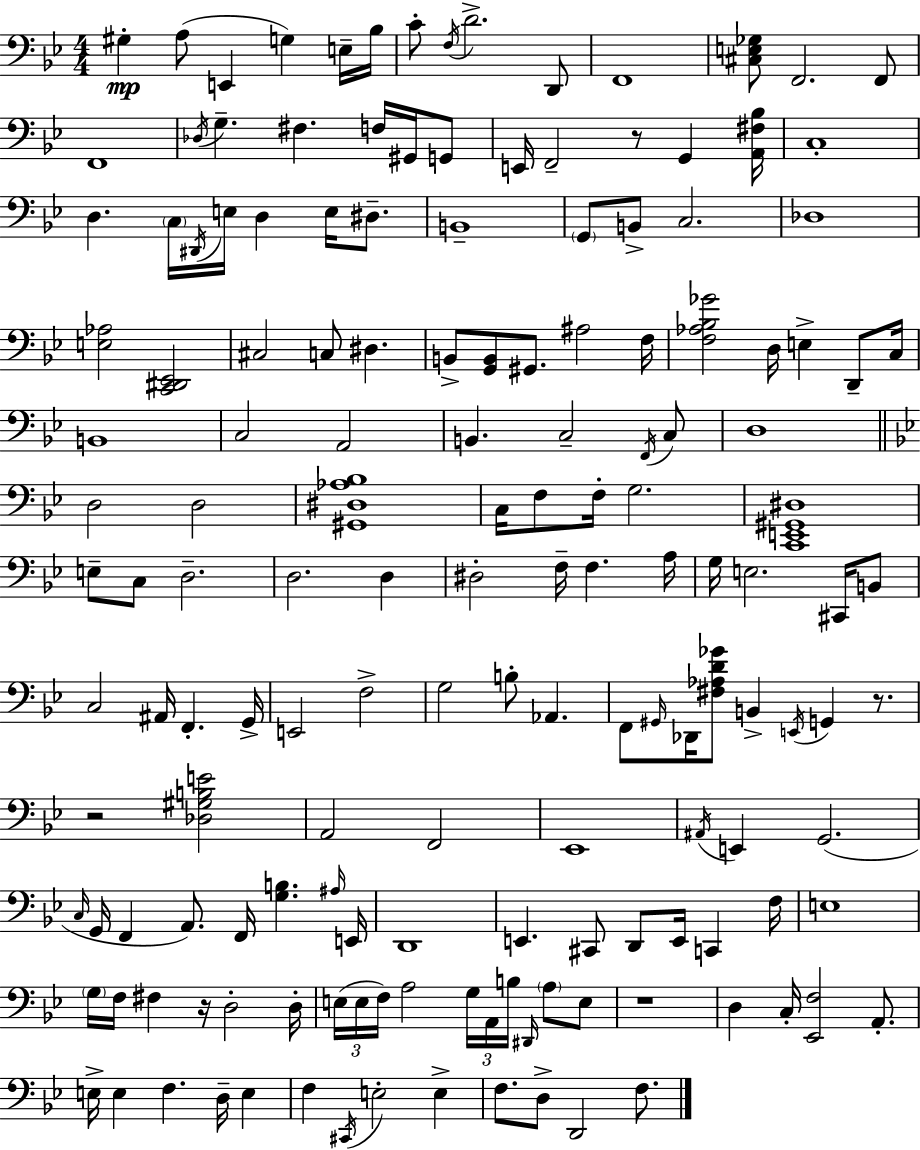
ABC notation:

X:1
T:
M:4/4
L:1/8
K:Bb clef=bass
!mp!.^G,2 (A, =E,,2 =G,2) !tenuto!=E,/2 B,/2 | .C {/F,/2} !accent!D6 D,, | F,,8 | [^C,=E,_G,] F,,6 F,, |
F,,8 | {/_D,/2} !tenuto!G,3 ^F,3 =F,/2 ^G,,/2 =G,, | =E,,/2 !tenuto!F,,4 z G,,2 [A,,^F,B,]/2 | .C,8 |
D,3 C,/2 {/^D,,/2} =E,/2 =D,2 =E,/2 !tenuto!^D,3/2 | !tenuto!=B,,8 | G,, !accent!=B,, C,6 | _D,8 |
[=E,_A,]4 [C,,^D,,_E,,]4 | ^C,4 =C, ^D,3 | !accent!=B,, [G,,=B,,] ^G,,3/2 ^A,4 F,/2 | [F,_A,B,_G]4 D,/2 !accent!=E,2 !tenuto!D,, C,/2 |
=B,,8 | C,4 A,,4 | =B,,3 !tenuto!C,4 {/F,,/2} C, | D,8 ||
K:Bb clef=bass
D,4 D,4 | [^G,,^D,_A,B,]8 | C,/2 F, .F,/2 G,6 | [C,,=E,,^G,,^D,]8 |
!tenuto!=E, C, !tenuto!D,6 | D,6 D,2 | .^D,4 !tenuto!F,/2 F,3 A,/2 | G,/2 =E,6 ^C,,/2 =B,, |
C,4 ^A,,/2 .F,,3 !accent!G,,/2 | =E,,4 !accent!F,4 | G,4 .=B, _A,,3 | F,, {^G,,/2} _D,,/2 [^F,_A,=D_G] !accent!=B,,2 {/=E,,/2} =G,,2 z3/2 |
z4 [_D,^G,=B,=E]4 | A,,4 F,,4 | E,,8 | {/^A,,/2} =E,,2 (G,,6 |
{C,/2} G,,/2 F,,2 A,,3/2) F,,/2 [G,=B,]3 {^A,/2} =E,,/2 | D,,8 | =E,,3 ^C,, D,, =E,,/2 =C,,2 F,/2 | =E,8 |
G,/2 F,/2 ^F,2 z/2 .D,4 .D,/2 | (3(=E,/2 =E,/2 F,/2) A,4 (3G,/2 A,,/2 =B,/2 {^D,,/2} A, =E, | z8 | D,2 .C,/2 [E,,F,]4 .A,,3/2 |
!accent!=E,/2 =E,2 F,3 !tenuto!D,/2 =E,2 | F,2 {/^C,,/2} .=E,4 !accent!=E,2 | F,3/2 !accent!D, D,,4 F,3/2 |]